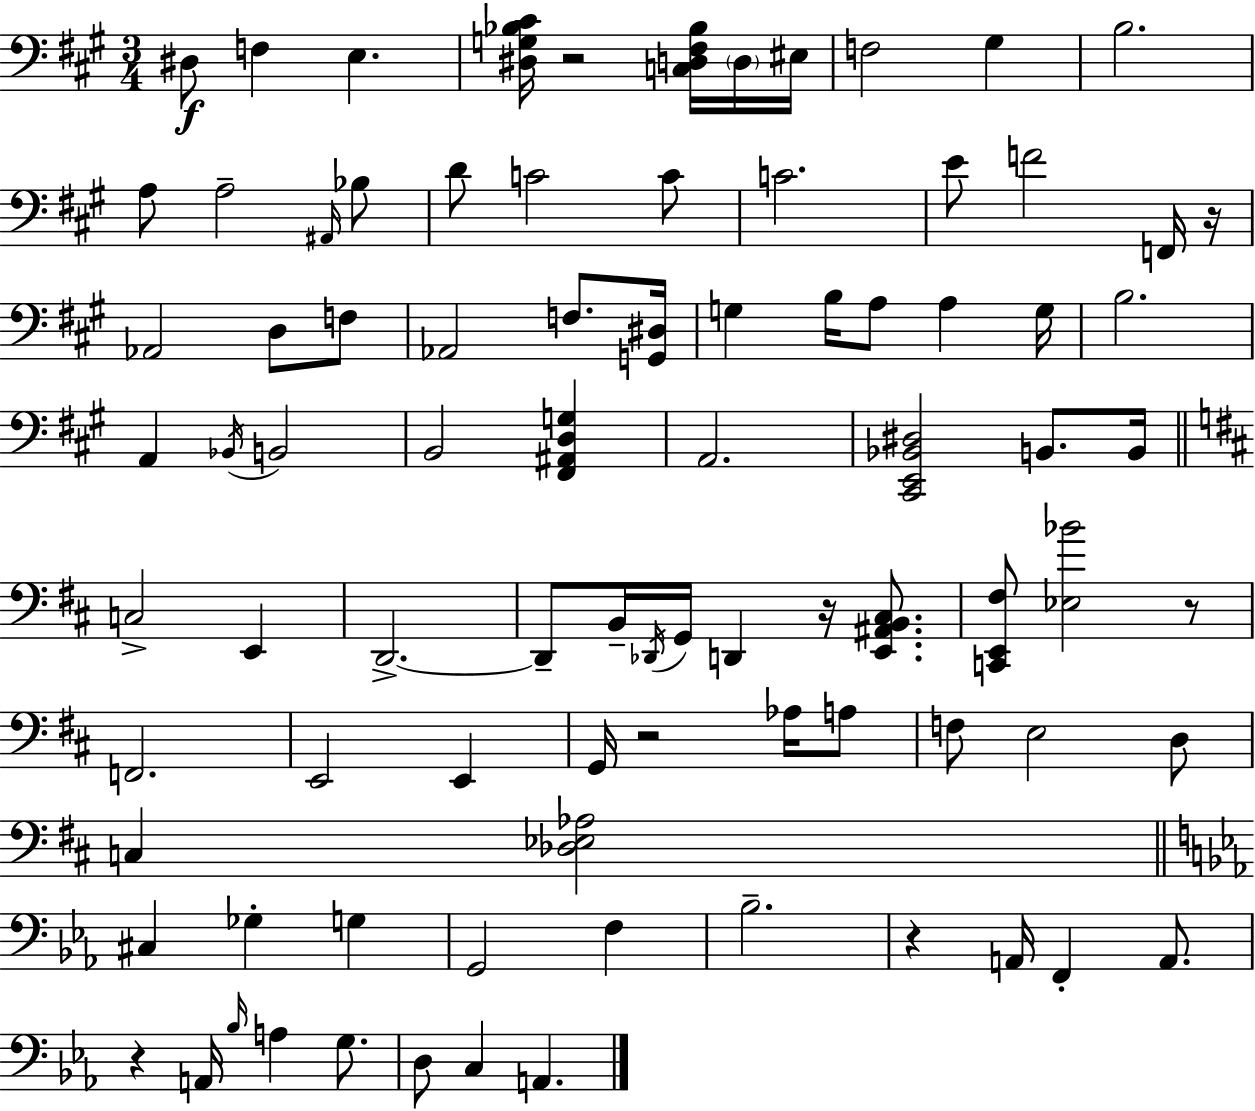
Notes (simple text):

D#3/e F3/q E3/q. [D#3,G3,Bb3,C#4]/s R/h [C3,D3,F#3,Bb3]/s D3/s E#3/s F3/h G#3/q B3/h. A3/e A3/h {A#2/s} Bb3/e D4/e C4/h C4/e C4/h. E4/e F4/h F2/s R/s Ab2/h D3/e F3/e Ab2/h F3/e. [G2,D#3]/s G3/q B3/s A3/e A3/q G3/s B3/h. A2/q {Bb2/s} B2/h B2/h [F#2,A#2,D3,G3]/q A2/h. [C#2,E2,Bb2,D#3]/h B2/e. B2/s C3/h E2/q D2/h. D2/e B2/s {Db2/s} G2/s D2/q R/s [E2,A#2,B2,C#3]/e. [C2,E2,F#3]/e [Eb3,Bb4]/h R/e F2/h. E2/h E2/q G2/s R/h Ab3/s A3/e F3/e E3/h D3/e C3/q [Db3,Eb3,Ab3]/h C#3/q Gb3/q G3/q G2/h F3/q Bb3/h. R/q A2/s F2/q A2/e. R/q A2/s {Bb3/s} A3/q G3/e. D3/e C3/q A2/q.